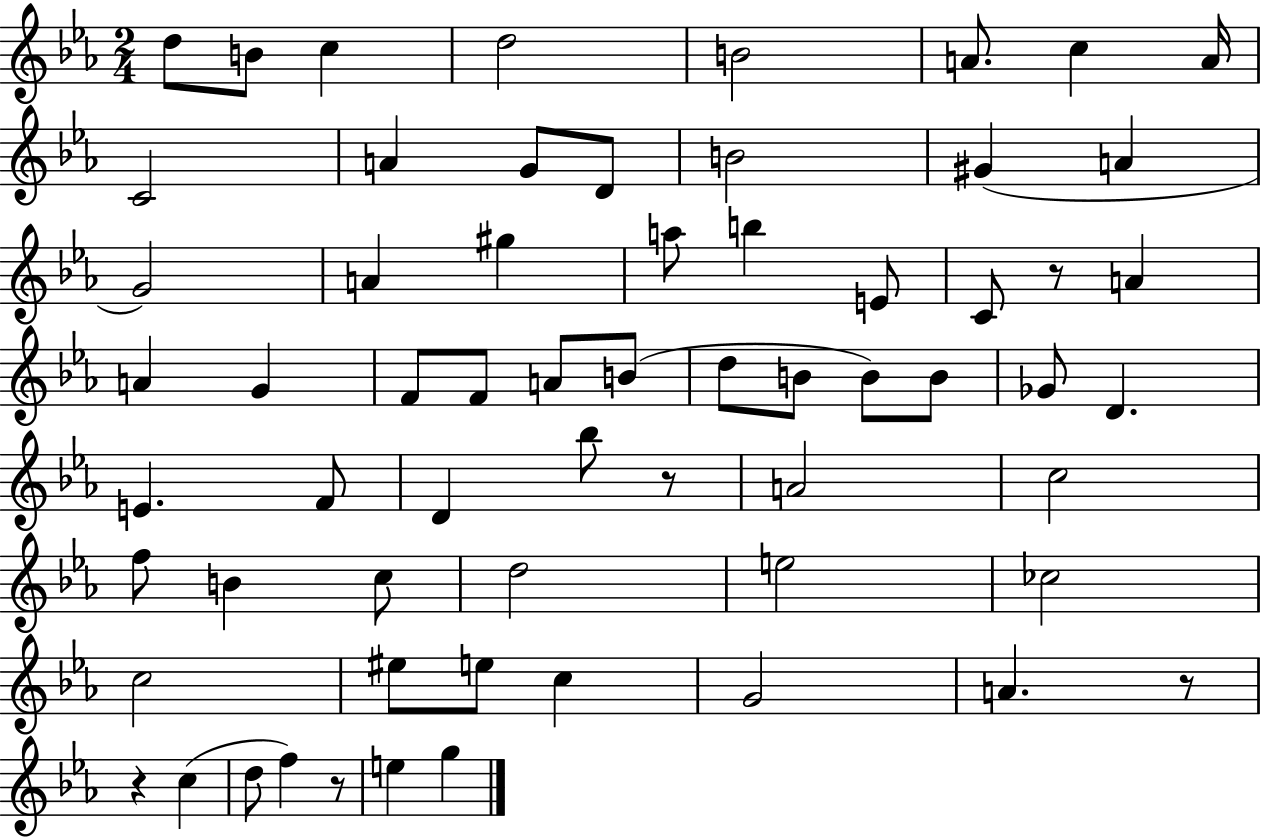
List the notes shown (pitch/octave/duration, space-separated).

D5/e B4/e C5/q D5/h B4/h A4/e. C5/q A4/s C4/h A4/q G4/e D4/e B4/h G#4/q A4/q G4/h A4/q G#5/q A5/e B5/q E4/e C4/e R/e A4/q A4/q G4/q F4/e F4/e A4/e B4/e D5/e B4/e B4/e B4/e Gb4/e D4/q. E4/q. F4/e D4/q Bb5/e R/e A4/h C5/h F5/e B4/q C5/e D5/h E5/h Cb5/h C5/h E#5/e E5/e C5/q G4/h A4/q. R/e R/q C5/q D5/e F5/q R/e E5/q G5/q